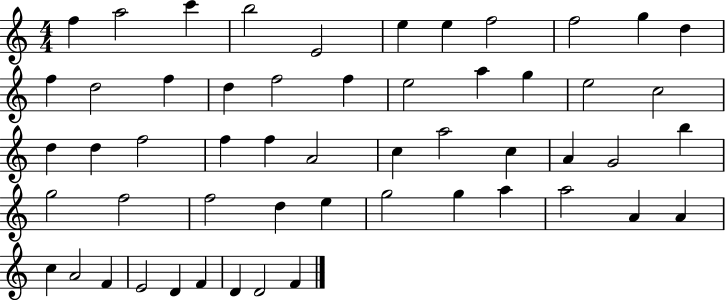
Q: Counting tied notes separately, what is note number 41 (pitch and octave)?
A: G5